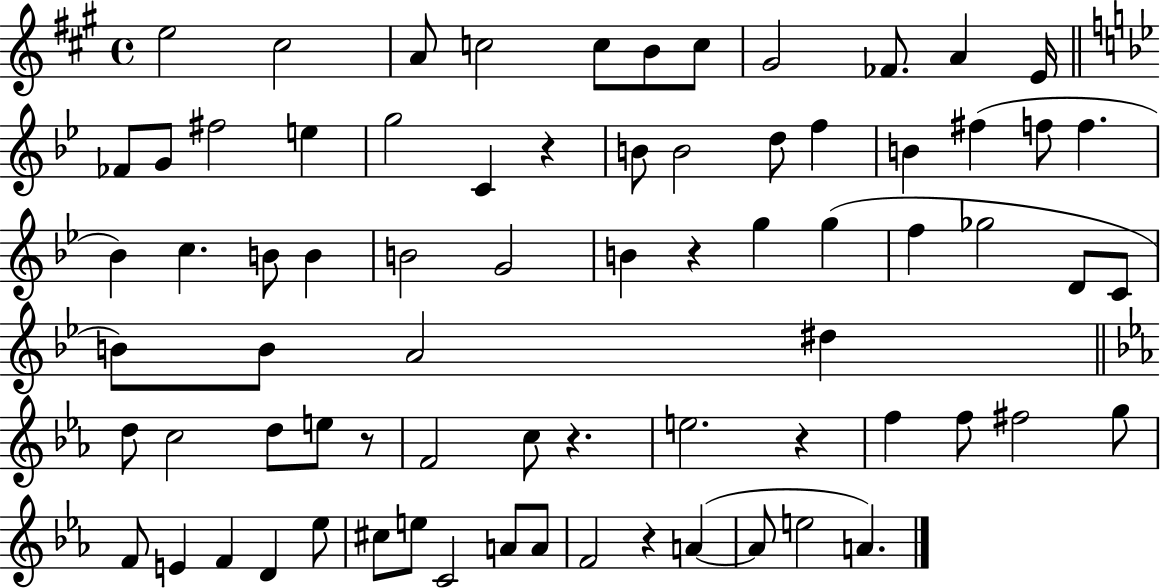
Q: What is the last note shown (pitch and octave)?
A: A4